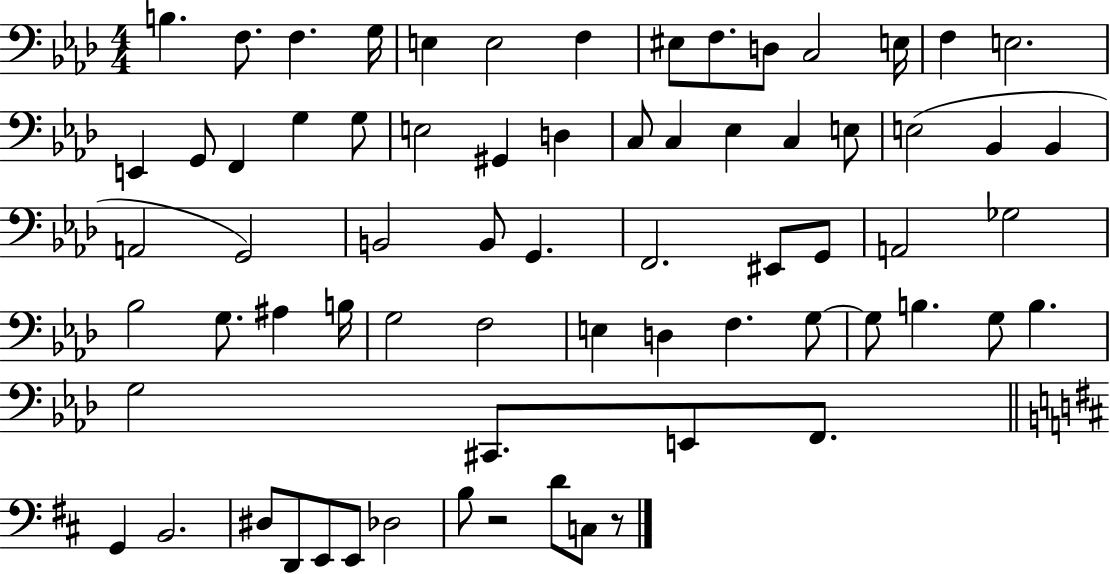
B3/q. F3/e. F3/q. G3/s E3/q E3/h F3/q E#3/e F3/e. D3/e C3/h E3/s F3/q E3/h. E2/q G2/e F2/q G3/q G3/e E3/h G#2/q D3/q C3/e C3/q Eb3/q C3/q E3/e E3/h Bb2/q Bb2/q A2/h G2/h B2/h B2/e G2/q. F2/h. E#2/e G2/e A2/h Gb3/h Bb3/h G3/e. A#3/q B3/s G3/h F3/h E3/q D3/q F3/q. G3/e G3/e B3/q. G3/e B3/q. G3/h C#2/e. E2/e F2/e. G2/q B2/h. D#3/e D2/e E2/e E2/e Db3/h B3/e R/h D4/e C3/e R/e